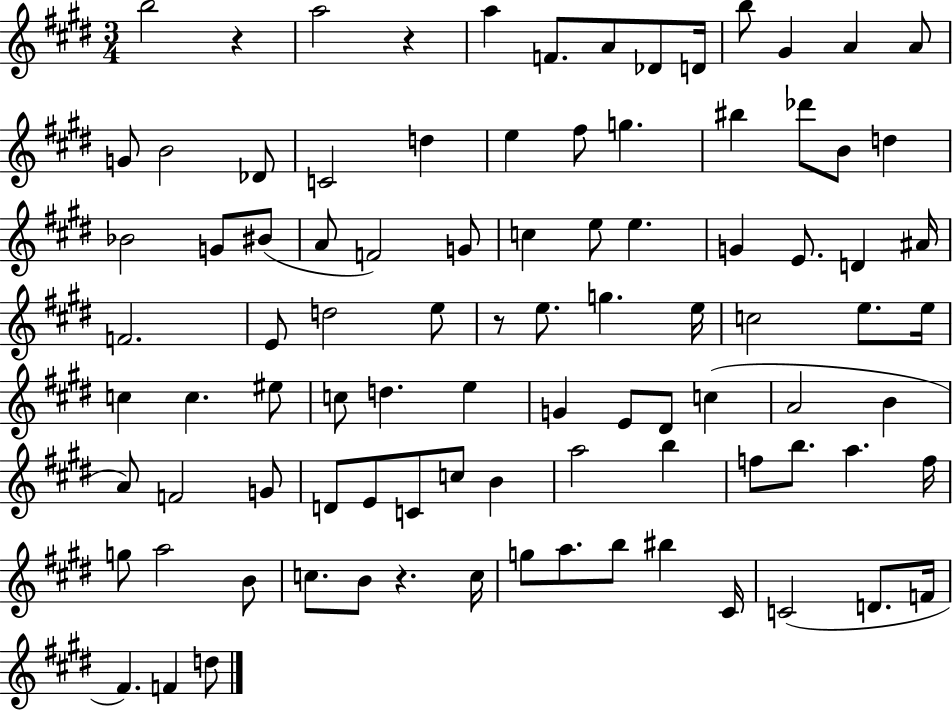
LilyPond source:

{
  \clef treble
  \numericTimeSignature
  \time 3/4
  \key e \major
  b''2 r4 | a''2 r4 | a''4 f'8. a'8 des'8 d'16 | b''8 gis'4 a'4 a'8 | \break g'8 b'2 des'8 | c'2 d''4 | e''4 fis''8 g''4. | bis''4 des'''8 b'8 d''4 | \break bes'2 g'8 bis'8( | a'8 f'2) g'8 | c''4 e''8 e''4. | g'4 e'8. d'4 ais'16 | \break f'2. | e'8 d''2 e''8 | r8 e''8. g''4. e''16 | c''2 e''8. e''16 | \break c''4 c''4. eis''8 | c''8 d''4. e''4 | g'4 e'8 dis'8 c''4( | a'2 b'4 | \break a'8) f'2 g'8 | d'8 e'8 c'8 c''8 b'4 | a''2 b''4 | f''8 b''8. a''4. f''16 | \break g''8 a''2 b'8 | c''8. b'8 r4. c''16 | g''8 a''8. b''8 bis''4 cis'16 | c'2( d'8. f'16 | \break fis'4.) f'4 d''8 | \bar "|."
}